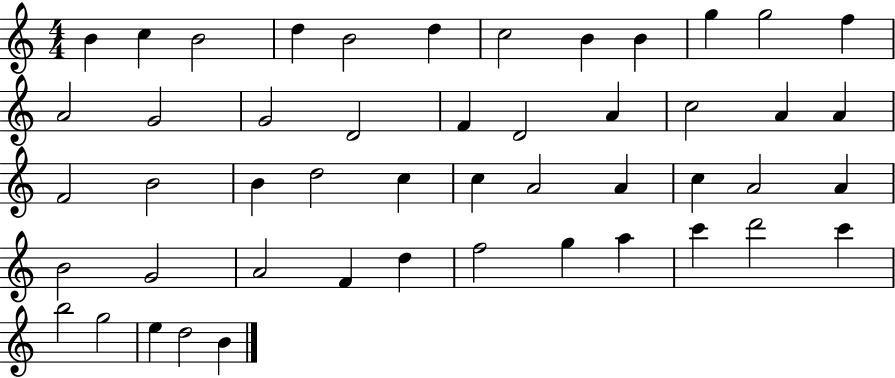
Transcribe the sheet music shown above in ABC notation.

X:1
T:
M:4/4
L:1/8
K:C
B2 c2 B4 | d2 B4 d2 | c4 B2 B2 | g2 g4 f2 |
A4 G4 | G4 D4 | F2 D4 A2 | c4 A2 A2 |
F4 B4 | B2 d4 c2 | c2 A4 A2 | c2 A4 A2 |
B4 G4 | A4 F2 d2 | f4 g2 a2 | c'2 d'4 c'2 |
b4 g4 | e2 d4 B2 |]